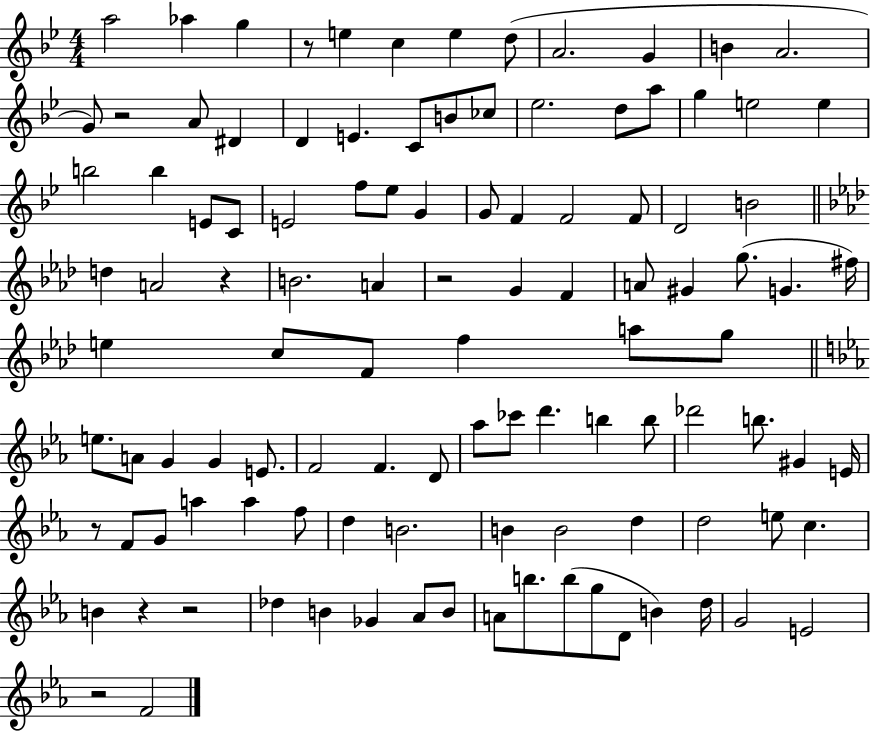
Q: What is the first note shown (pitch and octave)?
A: A5